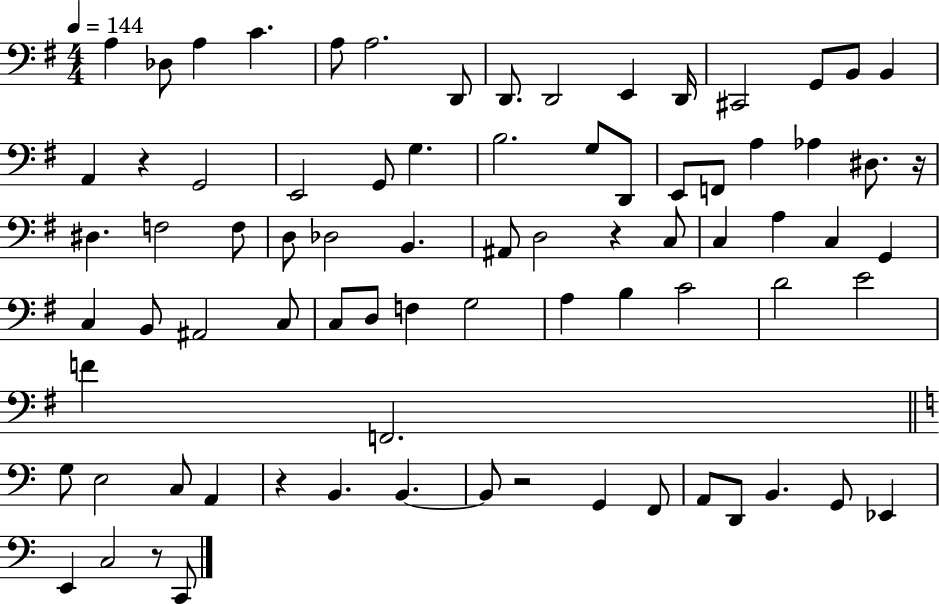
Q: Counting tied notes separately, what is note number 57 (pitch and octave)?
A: G3